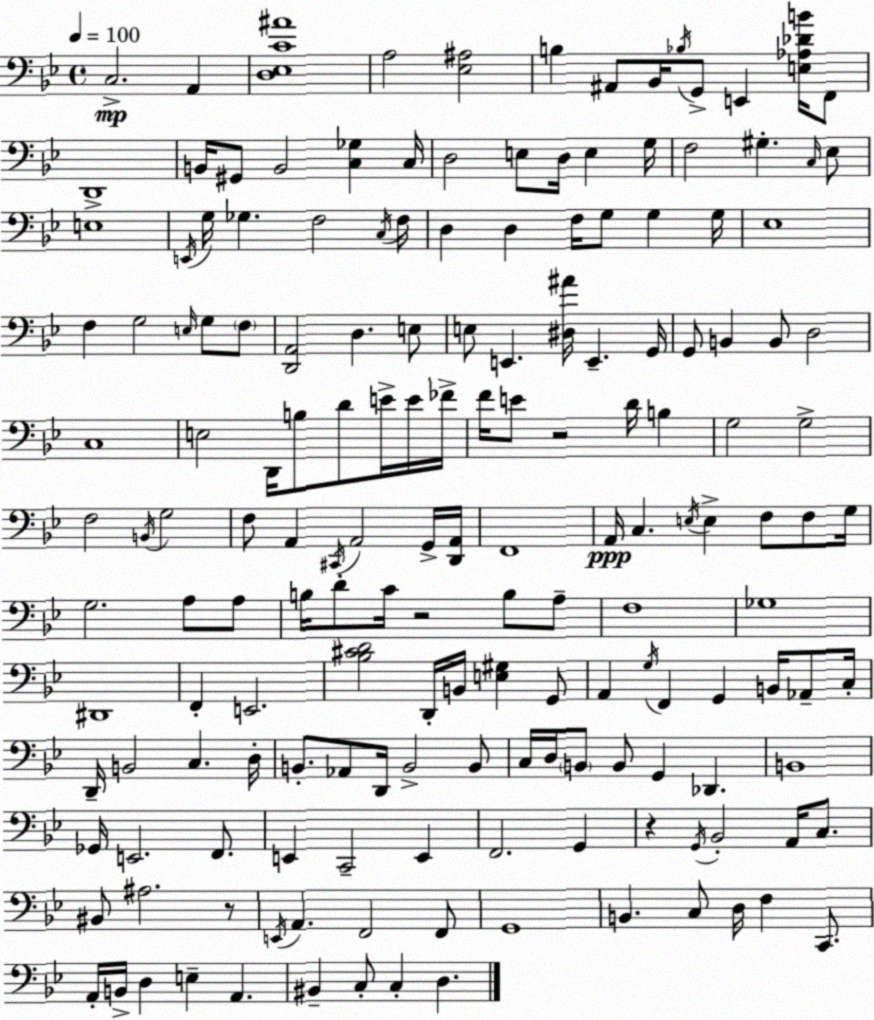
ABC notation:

X:1
T:
M:C
L:1/8
Q:1/4=100
K:Bb clef=bass
!mp!!accent!C,6 A,,2 | [D,E,C^A]8 | A,4 [E,^A,]4 | =B,2 ^A,, _B,,/2 {/_B,/2} !accent!G,, =E,,2 [=E,_A,_D=B]/2 F,, |
D,,8 | =B,,/2 ^G,, =B,,4 [C,_G,]2 C,/2 | D,4 =E, D,/2 =E,2 G,/2 | F,4 .^G,3 {C,/2} E, |
!accent!=E,8 | {/=E,,/2} G,/2 _G,3 F,4 {/C,/2} F,/2 | D,2 D,2 F,/2 G, G,2 G,/2 | E,8 |
F,2 G,4 {=E,/2} G, F, | [D,,A,,]4 D,3 =E, | =E, =E,,3 [^D,^A]/2 !tenuto!=E,,3 G,,/2 | G,, =B,,2 =B,, D,4 |
C,8 | =E,4 D,,/2 =B, D !accent!=E/2 =E/2 !accent!_F/2 | F/2 =E z4 D/2 =B,2 | G,4 !accent!G,4 |
F,4 {/=B,,/2} G,4 | F, A,,2 {/^C,,/2} A,,4 !accent!G,,/2 [D,,A,,]/2 | F,,8 | !ppp!A,,/2 C,3 {/=E,/2} !accent!=E,2 F, F, G,/2 |
G,6 A, A, | =B,/2 .D C/2 z4 =B, !tenuto!A, | F,8 | _G,8 |
^D,,8 | .F,,2 =E,,6 | [B,^CD]4 .D,,/2 =B,,/2 [=E,^G,]2 =G,, | A,,2 {/G,/2} F,,2 G,,2 =B,,/2 !tenuto!_A,, .C,/2 |
!tenuto!D,,/2 =B,,4 C,3 .D,/2 | .=B,,3/2 _A,, D,,/2 !accent!=B,,4 =B,, | C,/2 D,/2 =B,, =B,, G,,2 _D,,3 | =B,,8 |
_G,,/2 =E,,6 F,,3/2 | =E,,2 !tenuto!C,,4 =E,,2 | F,,6 G,,2 | z2 {/G,,/2} .B,,4 A,,/2 C,3/2 |
^B,, ^A,6 z | {/=E,,/2} A,,3 F,,4 F,, | G,,8 | =B,,3 C, D,/2 F,2 C,,3/2 |
.A,,/2 !accent!=B,,/2 D,2 !tenuto!=E,2 A,,3 | !tenuto!^B,,2 .C, .C,2 D,3 |]